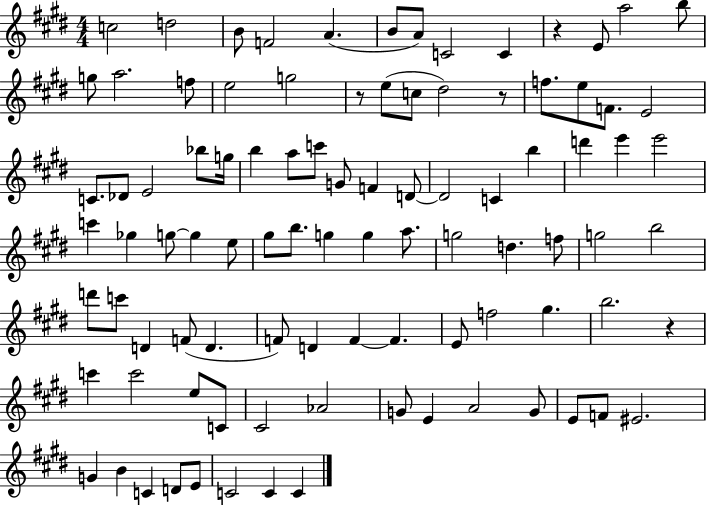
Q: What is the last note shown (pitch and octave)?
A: C4